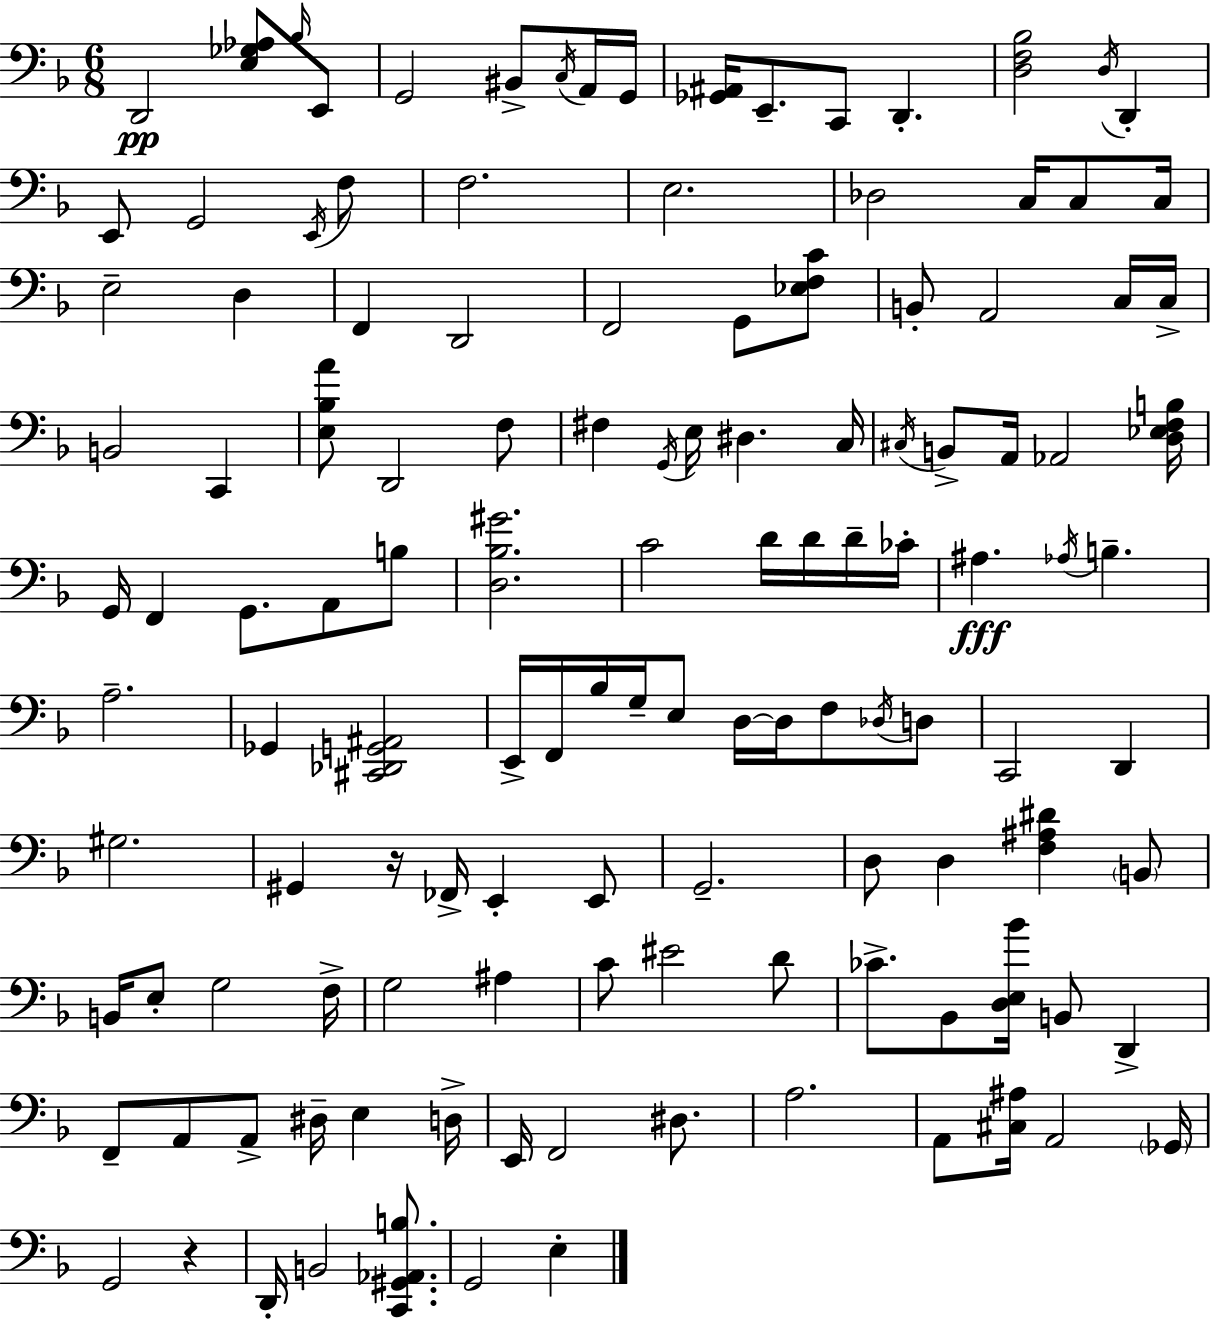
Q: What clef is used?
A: bass